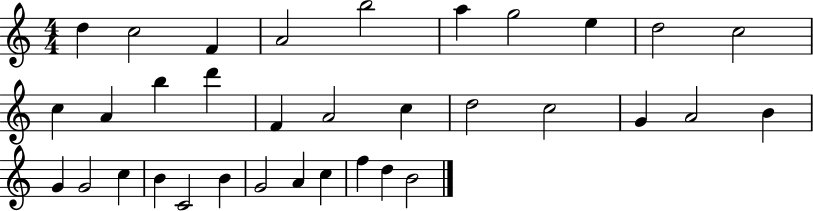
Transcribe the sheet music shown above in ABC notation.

X:1
T:
M:4/4
L:1/8
K:C
d2 c4 F2 | A4 b4 | a2 g4 e2 | d4 c4 |
c2 A2 b2 d'2 | F2 A4 c2 | d4 c4 | G2 A4 B2 |
G2 G4 c2 | B2 C4 B2 | G4 A2 c2 | f2 d2 B4 |]